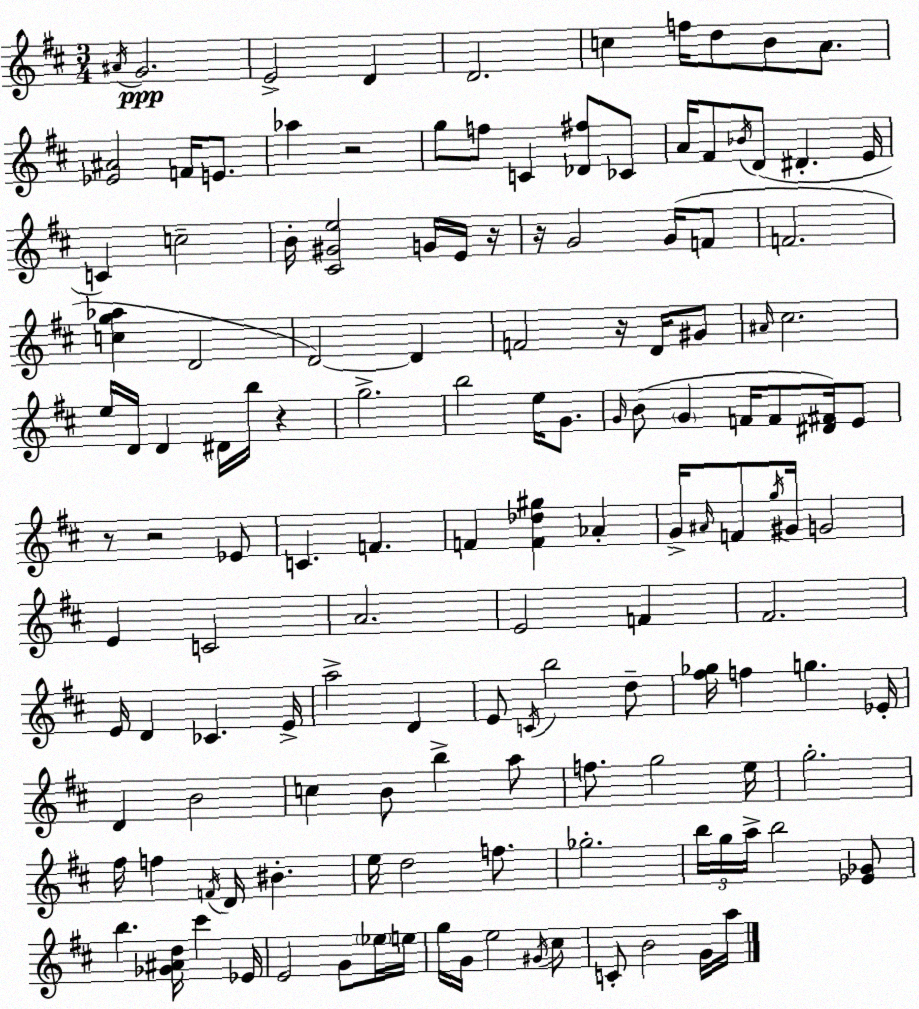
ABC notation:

X:1
T:
M:3/4
L:1/8
K:D
{/^A/2} !ppp!G6 | !accent!E4 D2 | D6 | =c2 =f/2 d B A3/2 |
[_E^A]4 =F/2 =E3/2 | _a2 z4 | g =f =C2 [_D^f] _C | A/2 F {/_B/2} (D .^D3 E/2 |
=C2) !tenuto!=c4 | .B/2 [C^Ge]4 =G/2 E/2 z/2 | z/2 G4 (G/2 =F | =F6 |
[=cg_a]2 D4 | D4-) D2 | =F4 z/2 D/2 ^G | {^A/2} c6 |
e/2 D/2 D2 ^D/2 b/2 z2 | !accent!g6 | b4 e/2 G3/2 | {G/2} (B G2 =F/2 =F [^D^F]/2) E |
z z4 _E | =C3 =F3 | =F2 [=F_d^g]2 ._A2 | !accent!G/2 {^A/2} =F {/g/2} ^G/2 =G4 |
E2 =C4 | A6 | E4 =F2 | F6 |
E/2 D2 _C3 !accent!E/2 | !accent!a4 D2 | E {/=C/2} b4 !tenuto!d | [f_g]/2 =f2 =g3 ._E/2 |
D2 B4 | =c2 B !accent!b2 a | =f3/2 g4 e/2 | .g6 |
f/2 =f2 {/=F/2} D/2 .^B3 | e/2 d4 =f3/2 | ._g6 | (3b/2 g/2 !accent!a/2 b4 [_E_G] |
b3 [_G^Ad]/2 c'2 _E/2 | E4 G _e/2 =e/2 | g/2 G/2 e4 {/^G/2} c | .=C B4 G/2 a/2 |]